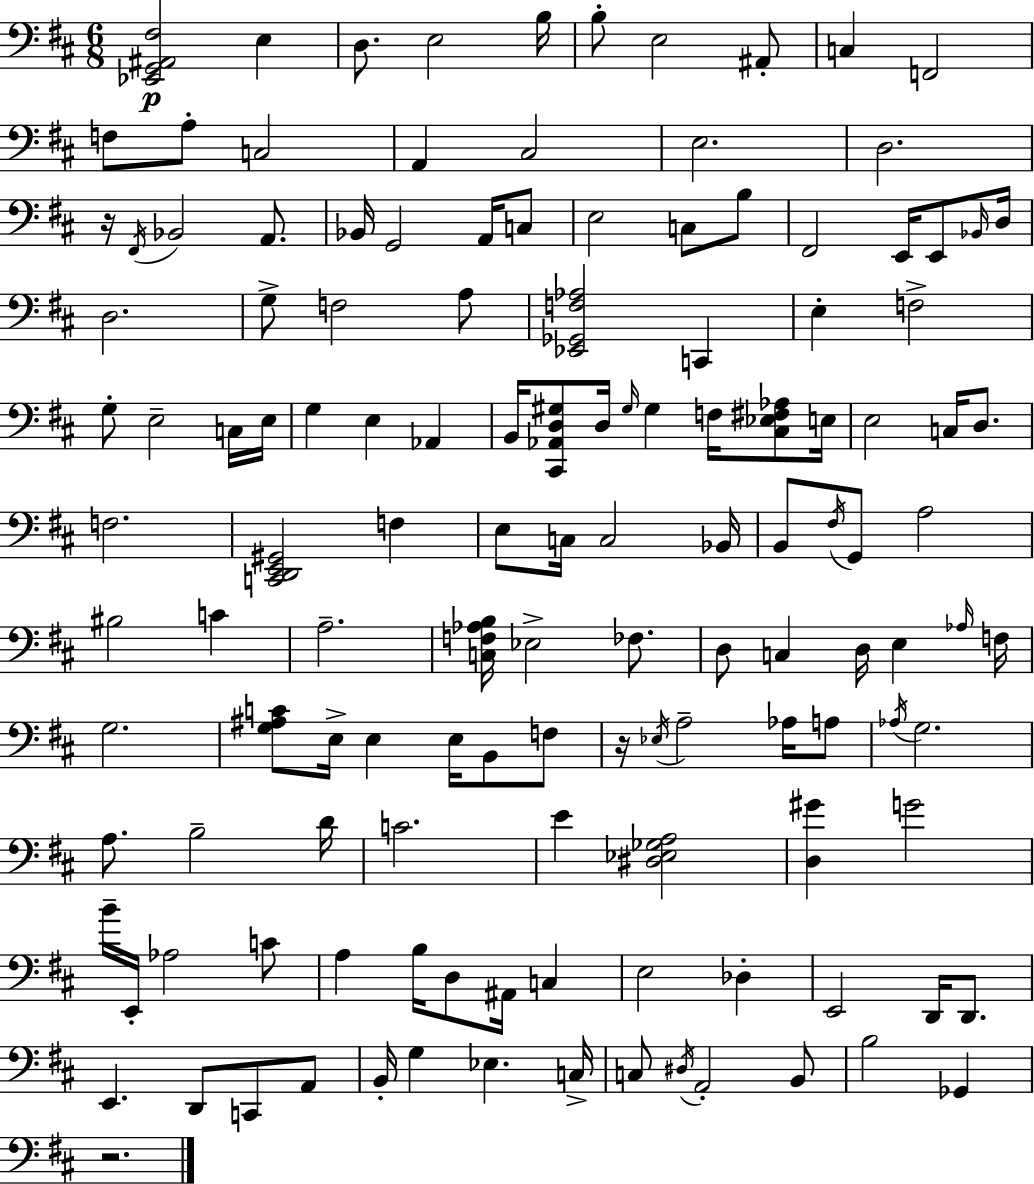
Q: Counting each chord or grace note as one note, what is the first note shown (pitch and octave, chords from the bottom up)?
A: [Eb2,G2,A#2,F#3]